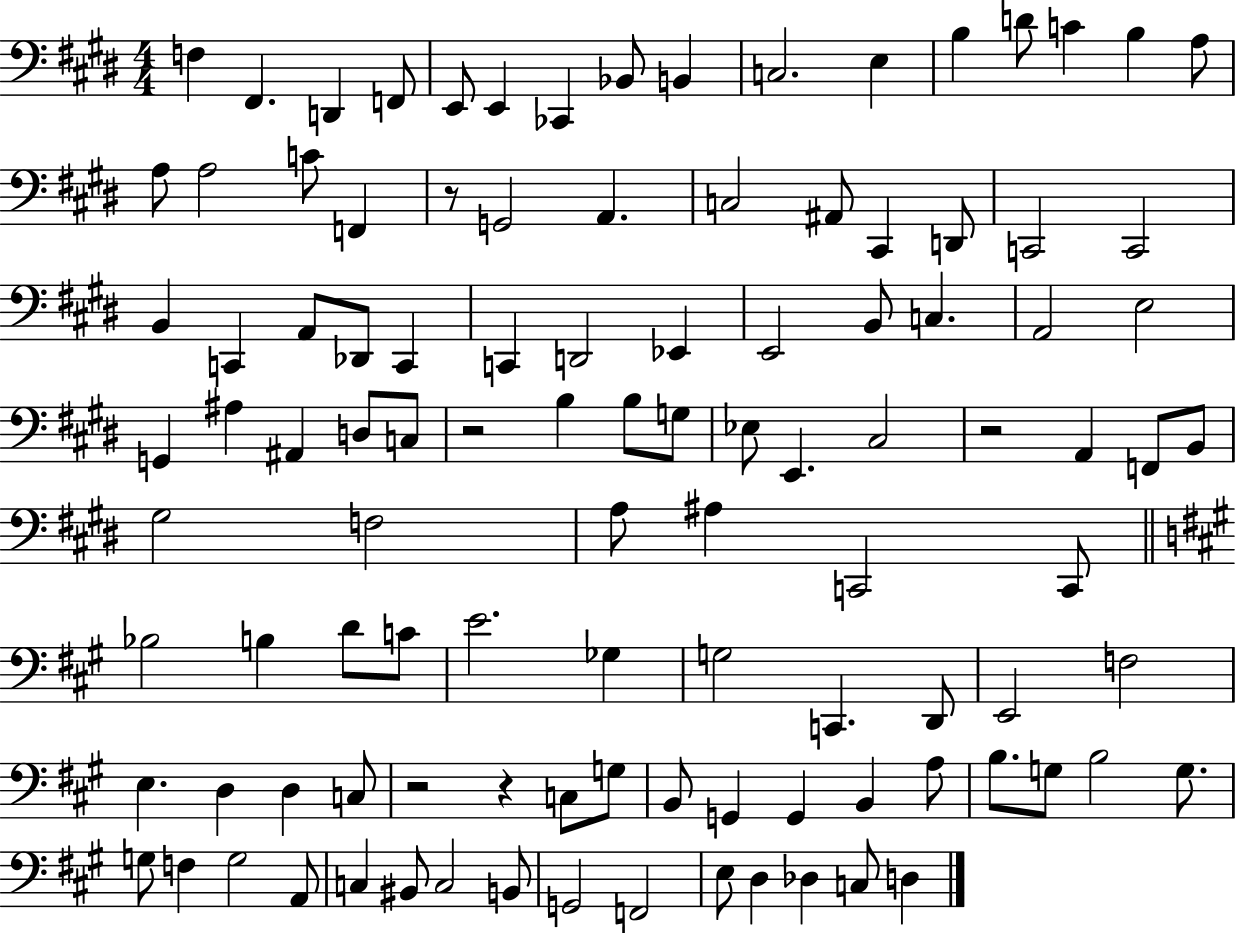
X:1
T:
M:4/4
L:1/8
K:E clef=bass
=F,2 ^F,,3 =D,,2 =F,, | E,, E,,2 _C,,2 _B,, =B,,2 | =C,6 E,2 | B,2 =D =C2 B,2 A, |
A, A,4 =C =F,,2 | z =G,,4 A,,3 | =C,4 ^A,, ^C,,2 =D,, | =C,,4 =C,,4 |
B,,2 =C,,2 A,, _D,, =C,,2 | =C,,2 =D,,4 _E,,2 | E,,4 B,, =C,3 | A,,4 E,4 |
=G,,2 ^A,2 ^A,,2 =D, =C, | z4 B,2 B, =G, | _E, =E,,3 C,4 | z4 A,,2 =F,, B,, |
G,4 =F,4 | A, ^A,2 =C,,4 =C,, ||
K:A clef=bass
_B,4 =B,2 D =C | E6 _G,2 | =G,4 =C,,3 D,, | E,,4 =F,4 |
E,3 D,2 D,2 =C, | z4 z2 =C, =G, | B,, =G,,2 =G,,2 B,,2 A, | B,3/2 =G, B,4 =G,3/2 |
=G, =F,2 =G,4 A,, | =C,2 ^B,, =C,4 =B,, | =G,,4 =F,,4 | E, D,2 _D,2 =C, =D,2 |]